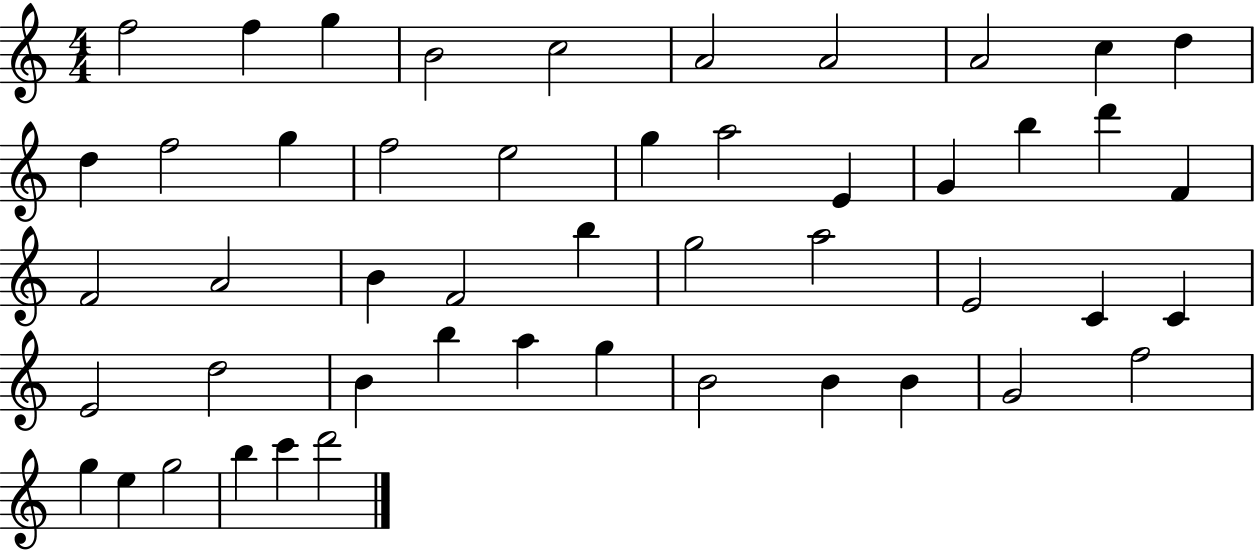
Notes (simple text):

F5/h F5/q G5/q B4/h C5/h A4/h A4/h A4/h C5/q D5/q D5/q F5/h G5/q F5/h E5/h G5/q A5/h E4/q G4/q B5/q D6/q F4/q F4/h A4/h B4/q F4/h B5/q G5/h A5/h E4/h C4/q C4/q E4/h D5/h B4/q B5/q A5/q G5/q B4/h B4/q B4/q G4/h F5/h G5/q E5/q G5/h B5/q C6/q D6/h